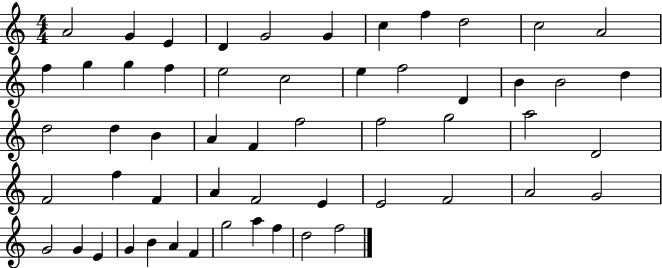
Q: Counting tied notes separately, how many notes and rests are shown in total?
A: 55